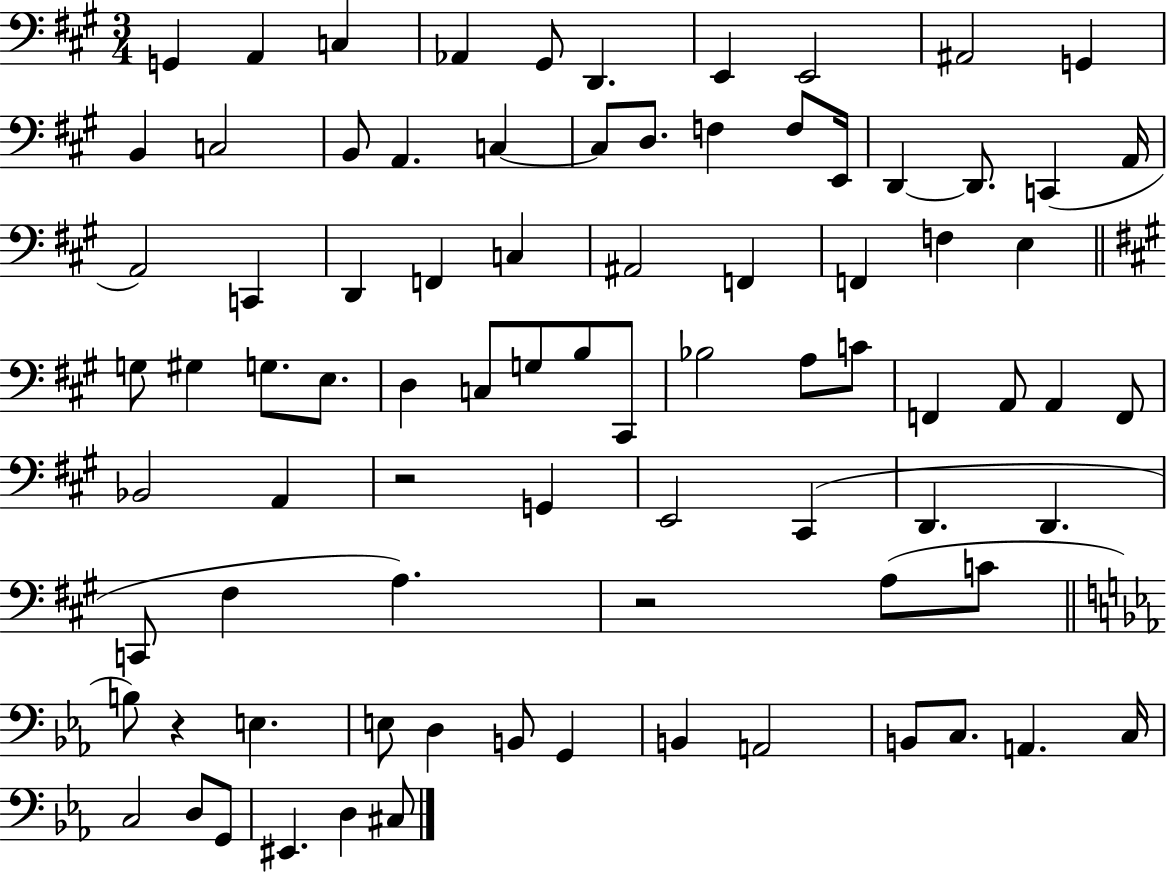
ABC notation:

X:1
T:
M:3/4
L:1/8
K:A clef=bass
=G,,2 A,,2 =C,2 | _A,,2 G,, D,,3 | E,,2 E,,4 | ^A,,4 =G,,2 |
B,,2 =C,4 | B,, A,,3 =C,2- | =C, D,3/2 =F,2 =F, E,,/2 | D,,2- D,,3/2 (=C,,2 A,,/2 |
A,,4) =C,,2 | D,,2 =F,,2 =C,2 | ^A,,4 =F,,2 | =F,,2 =F,2 E,2 ||
K:A clef=bass
=G, ^G,2 =G,3/2 E,3/2 | D,2 =C, =G, B, ^C,, | _B,4 A, =C | =F,,2 A,, A,,2 =F,, |
_B,,4 A,,2 | z4 =G,,2 | E,,4 (C,,2 | D,,3 D,,3 |
=C,, F,2 A,3) | z4 (A, =C ||
K:Eb clef=bass
=B,) z2 =E,3 | =E, D,2 =B,, G,,2 | =B,,2 =A,,4 | =B,, C,3/2 =A,,3 C,/2 |
C,4 D, G,, | ^E,,3 D,2 ^C, |]